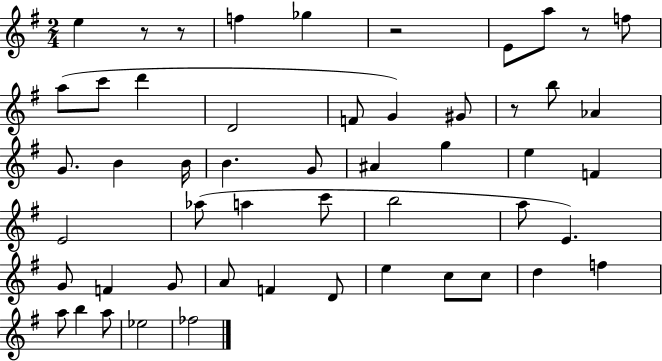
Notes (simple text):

E5/q R/e R/e F5/q Gb5/q R/h E4/e A5/e R/e F5/e A5/e C6/e D6/q D4/h F4/e G4/q G#4/e R/e B5/e Ab4/q G4/e. B4/q B4/s B4/q. G4/e A#4/q G5/q E5/q F4/q E4/h Ab5/e A5/q C6/e B5/h A5/e E4/q. G4/e F4/q G4/e A4/e F4/q D4/e E5/q C5/e C5/e D5/q F5/q A5/e B5/q A5/e Eb5/h Fb5/h